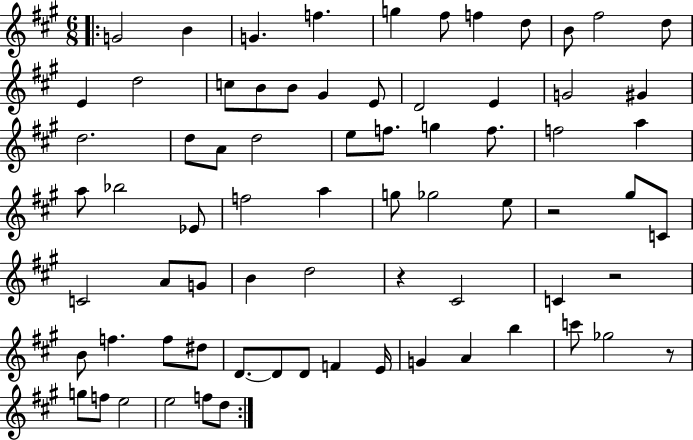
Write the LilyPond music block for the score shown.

{
  \clef treble
  \numericTimeSignature
  \time 6/8
  \key a \major
  \repeat volta 2 { \bar ".|:" g'2 b'4 | g'4. f''4. | g''4 fis''8 f''4 d''8 | b'8 fis''2 d''8 | \break e'4 d''2 | c''8 b'8 b'8 gis'4 e'8 | d'2 e'4 | g'2 gis'4 | \break d''2. | d''8 a'8 d''2 | e''8 f''8. g''4 f''8. | f''2 a''4 | \break a''8 bes''2 ees'8 | f''2 a''4 | g''8 ges''2 e''8 | r2 gis''8 c'8 | \break c'2 a'8 g'8 | b'4 d''2 | r4 cis'2 | c'4 r2 | \break b'8 f''4. f''8 dis''8 | d'8.~ d'8 d'8 f'4 e'16 | g'4 a'4 b''4 | c'''8 ges''2 r8 | \break g''8 f''8 e''2 | e''2 f''8 d''8 | }
}